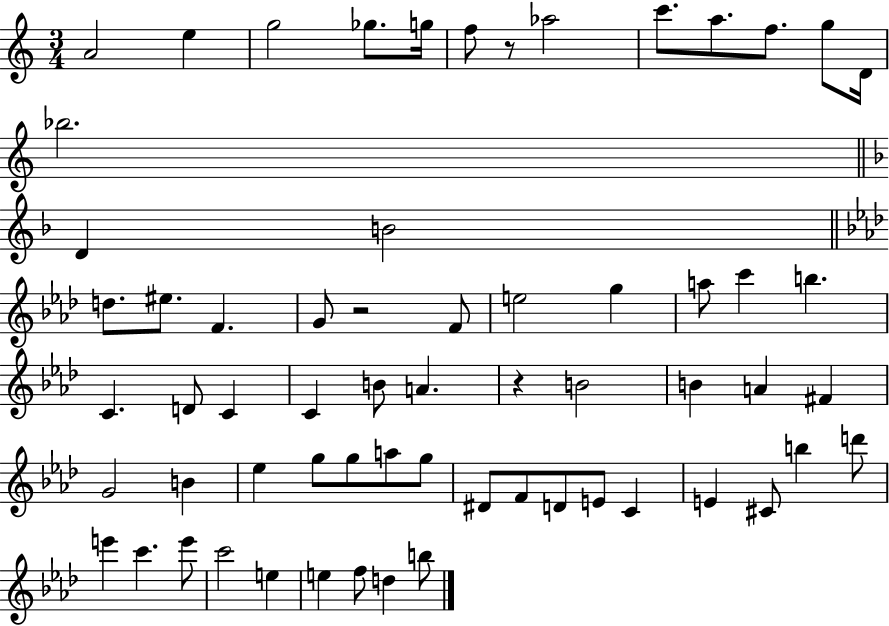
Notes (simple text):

A4/h E5/q G5/h Gb5/e. G5/s F5/e R/e Ab5/h C6/e. A5/e. F5/e. G5/e D4/s Bb5/h. D4/q B4/h D5/e. E#5/e. F4/q. G4/e R/h F4/e E5/h G5/q A5/e C6/q B5/q. C4/q. D4/e C4/q C4/q B4/e A4/q. R/q B4/h B4/q A4/q F#4/q G4/h B4/q Eb5/q G5/e G5/e A5/e G5/e D#4/e F4/e D4/e E4/e C4/q E4/q C#4/e B5/q D6/e E6/q C6/q. E6/e C6/h E5/q E5/q F5/e D5/q B5/e